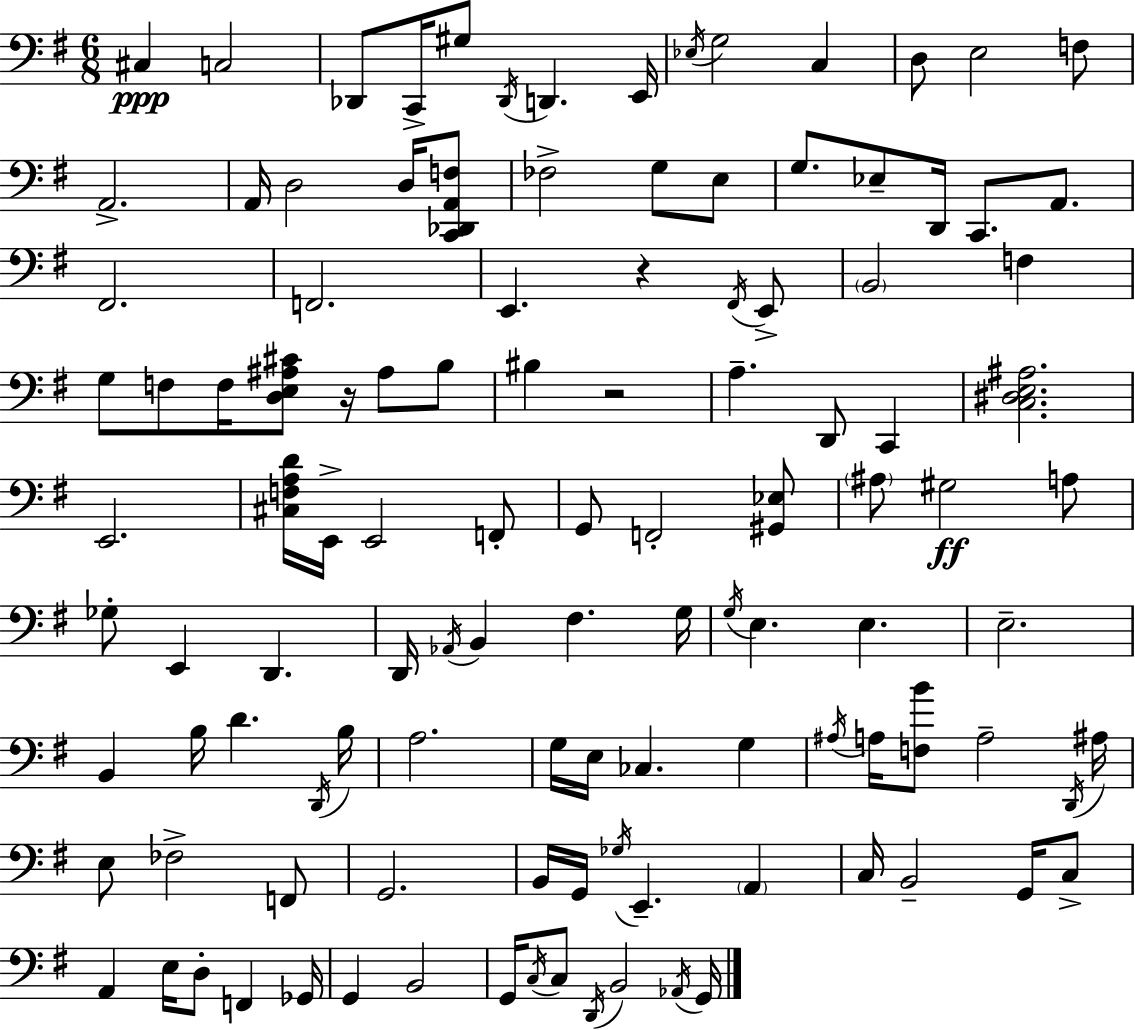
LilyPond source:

{
  \clef bass
  \numericTimeSignature
  \time 6/8
  \key g \major
  cis4\ppp c2 | des,8 c,16-> gis8 \acciaccatura { des,16 } d,4. e,16 | \acciaccatura { ees16 } g2 c4 | d8 e2 f8 | \break a,2.-> | a,16 d2 d16 <c, des, a, f>8 | fes2-> g8 e8 | g8. ees8-- d,16 c,8. a,8. | \break fis,2. | f,2. | e,4. r4 \acciaccatura { fis,16 } e,8-> | \parenthesize b,2 f4 | \break g8 f8 f16 <d e ais cis'>8 r16 ais8 b8 | bis4 r2 | a4.-- d,8 c,4 | <c dis e ais>2. | \break e,2. | <cis f a d'>16 e,16-> e,2 f,8-. | g,8 f,2-. <gis, ees>8 | \parenthesize ais8 gis2\ff a8 | \break ges8-. e,4 d,4. | d,16 \acciaccatura { aes,16 } b,4 fis4. g16 | \acciaccatura { g16 } e4. e4. | e2.-- | \break b,4 b16 d'4. \acciaccatura { d,16 } b16 | a2. | g16 e16 ces4. g4 | \acciaccatura { ais16 } a16 <f b'>8 a2-- \acciaccatura { d,16 } ais16 | \break e8 fes2-> f,8 | g,2. | b,16 g,16 \acciaccatura { ges16 } e,4.-- \parenthesize a,4 | c16 b,2-- g,16 c8-> | \break a,4 e16 d8-. f,4 ges,16 | g,4 b,2 | g,16 \acciaccatura { c16 } c8 \acciaccatura { d,16 } b,2 \acciaccatura { aes,16 } g,16 | \bar "|."
}